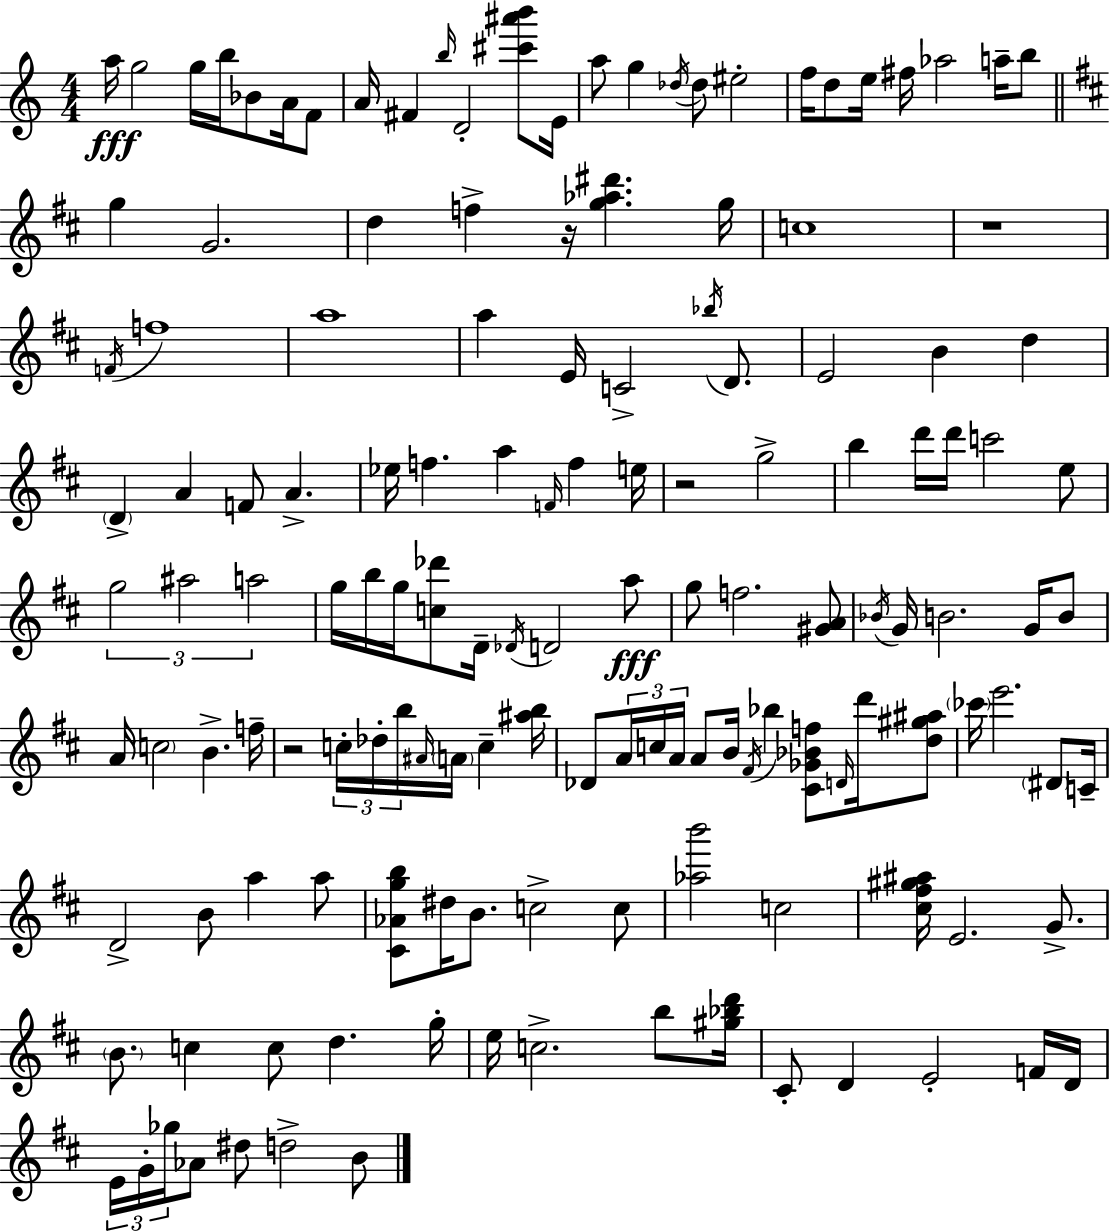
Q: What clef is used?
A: treble